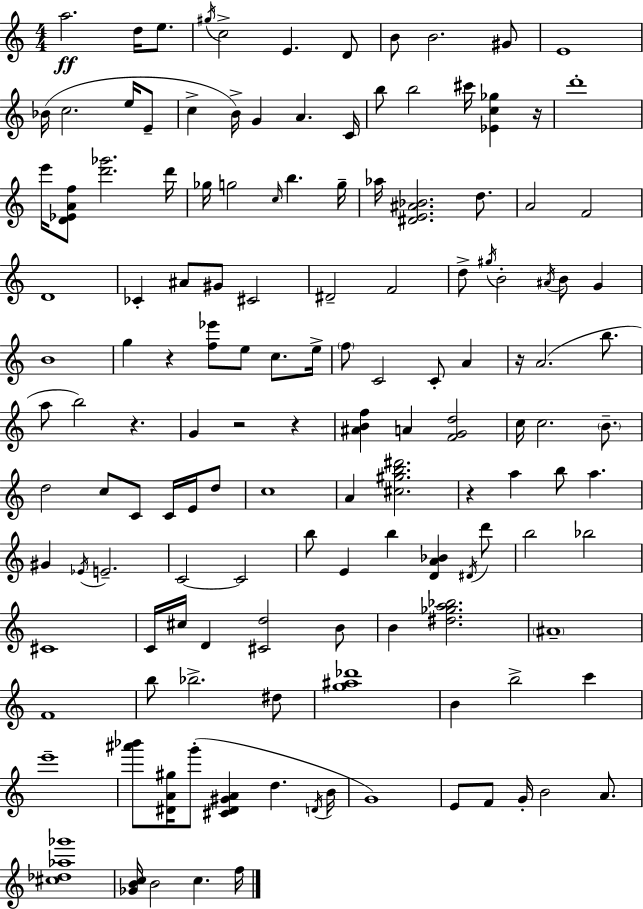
{
  \clef treble
  \numericTimeSignature
  \time 4/4
  \key c \major
  a''2.\ff d''16 e''8. | \acciaccatura { gis''16 } c''2-> e'4. d'8 | b'8 b'2. gis'8 | e'1 | \break bes'16( c''2. e''16 e'8-- | c''4-> b'16->) g'4 a'4. c'16 | b''8 b''2 cis'''16 <ees' c'' ges''>4 r16 | d'''1-. | \break e'''16 <d' ees' a' f''>8 <d''' ges'''>2. d'''16 | ges''16 g''2 \grace { c''16 } b''4. g''16-- | aes''16 <dis' e' ais' bes'>2. d''8. | a'2 f'2 | \break d'1 | ces'4-. ais'8 gis'8 cis'2 | dis'2-- f'2 | d''8-> \acciaccatura { gis''16 } b'2-. \acciaccatura { ais'16 } b'8 g'4 | \break b'1 | g''4 r4 <f'' ees'''>8 e''8 c''8. e''16-> | \parenthesize f''8 c'2 c'8-. a'4 | r16 a'2.( b''8. | \break a''8 b''2) r4. | g'4 r2 r4 | <ais' b' f''>4 a'4 <f' g' d''>2 | c''16 c''2. \parenthesize b'8.-- | \break d''2 c''8 c'8 c'16 e'16 d''8 | c''1 | a'4 <cis'' gis'' b'' dis'''>2. | r4 a''4 b''8 a''4. | \break gis'4 \acciaccatura { ees'16 } e'2.-- | c'2~ c'2 | b''8 e'4 b''4 <d' a' bes'>4 \acciaccatura { dis'16 } d'''8 | b''2 bes''2 | \break cis'1 | c'16 cis''16 d'4 <cis' d''>2 b'8 | b'4 <dis'' ges'' a'' bes''>2. | \parenthesize ais'1-- | \break f'1 | b''8 bes''2.-> dis''8 | <g'' ais'' des'''>1 | b'4 b''2-> c'''4 | \break e'''1-- | <ais''' bes'''>8 <dis' a' gis''>16 g'''8-.( <cis' dis' gis' a'>4 d''4. \acciaccatura { d'16 } b'16 | g'1) | e'8 f'8 g'16-. b'2 a'8. | \break <cis'' des'' aes'' ges'''>1 | <ges' b' c''>16 b'2 c''4. f''16 | \bar "|."
}